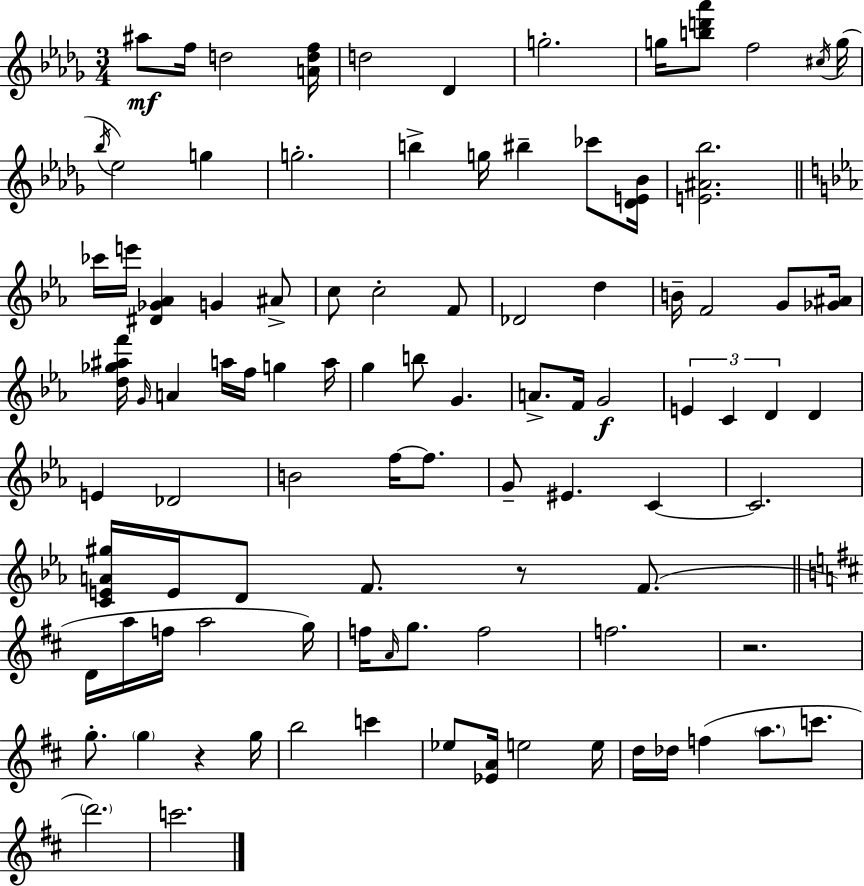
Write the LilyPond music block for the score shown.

{
  \clef treble
  \numericTimeSignature
  \time 3/4
  \key bes \minor
  ais''8\mf f''16 d''2 <a' d'' f''>16 | d''2 des'4 | g''2.-. | g''16 <b'' d''' aes'''>8 f''2 \acciaccatura { cis''16 }( g''16 | \break \acciaccatura { bes''16 }) ees''2 g''4 | g''2.-. | b''4-> g''16 bis''4-- ces'''8 <des' e' bes'>16 | <e' ais' bes''>2. | \break \bar "||" \break \key c \minor ces'''16 e'''16 <dis' ges' aes'>4 g'4 ais'8-> | c''8 c''2-. f'8 | des'2 d''4 | b'16-- f'2 g'8 <ges' ais'>16 | \break <d'' ges'' ais'' f'''>16 \grace { g'16 } a'4 a''16 f''16 g''4 a''16 | g''4 b''8 g'4. | a'8.-> f'16 g'2\f | \tuplet 3/2 { e'4 c'4 d'4 } d'4 | \break e'4 des'2 | b'2 f''16~ f''8. | g'8-- eis'4. c'4~ | c'2. | \break <c' e' a' gis''>16 e'16 d'8 f'8. r8 f'8.( | \bar "||" \break \key d \major d'16 a''16 f''16 a''2 g''16) | f''16 \grace { a'16 } g''8. f''2 | f''2. | r2. | \break g''8.-. \parenthesize g''4 r4 g''16 | b''2 c'''4 | ees''8 <ees' a'>16 e''2 e''16 | d''16 des''16 f''4( \parenthesize a''8. c'''8. | \break \parenthesize d'''2.) | c'''2. | \bar "|."
}